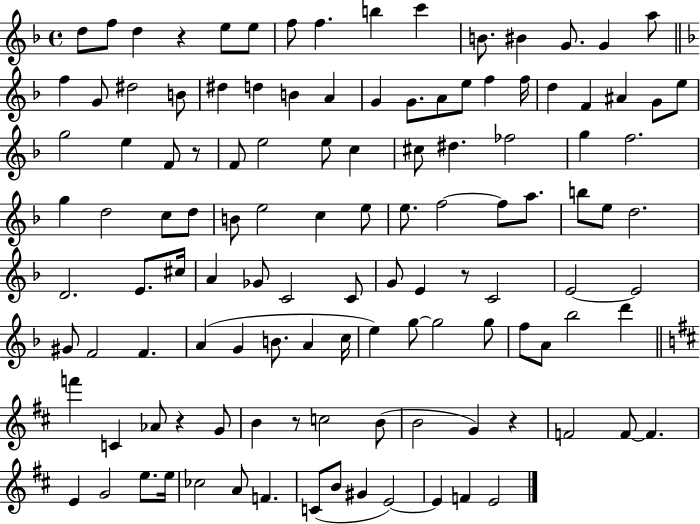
D5/e F5/e D5/q R/q E5/e E5/e F5/e F5/q. B5/q C6/q B4/e. B#4/q G4/e. G4/q A5/e F5/q G4/e D#5/h B4/e D#5/q D5/q B4/q A4/q G4/q G4/e. A4/e E5/e F5/q F5/s D5/q F4/q A#4/q G4/e E5/e G5/h E5/q F4/e R/e F4/e E5/h E5/e C5/q C#5/e D#5/q. Fb5/h G5/q F5/h. G5/q D5/h C5/e D5/e B4/e E5/h C5/q E5/e E5/e. F5/h F5/e A5/e. B5/e E5/e D5/h. D4/h. E4/e. C#5/s A4/q Gb4/e C4/h C4/e G4/e E4/q R/e C4/h E4/h E4/h G#4/e F4/h F4/q. A4/q G4/q B4/e. A4/q C5/s E5/q G5/e G5/h G5/e F5/e A4/e Bb5/h D6/q F6/q C4/q Ab4/e R/q G4/e B4/q R/e C5/h B4/e B4/h G4/q R/q F4/h F4/e F4/q. E4/q G4/h E5/e. E5/s Cb5/h A4/e F4/q. C4/e B4/e G#4/q E4/h E4/q F4/q E4/h